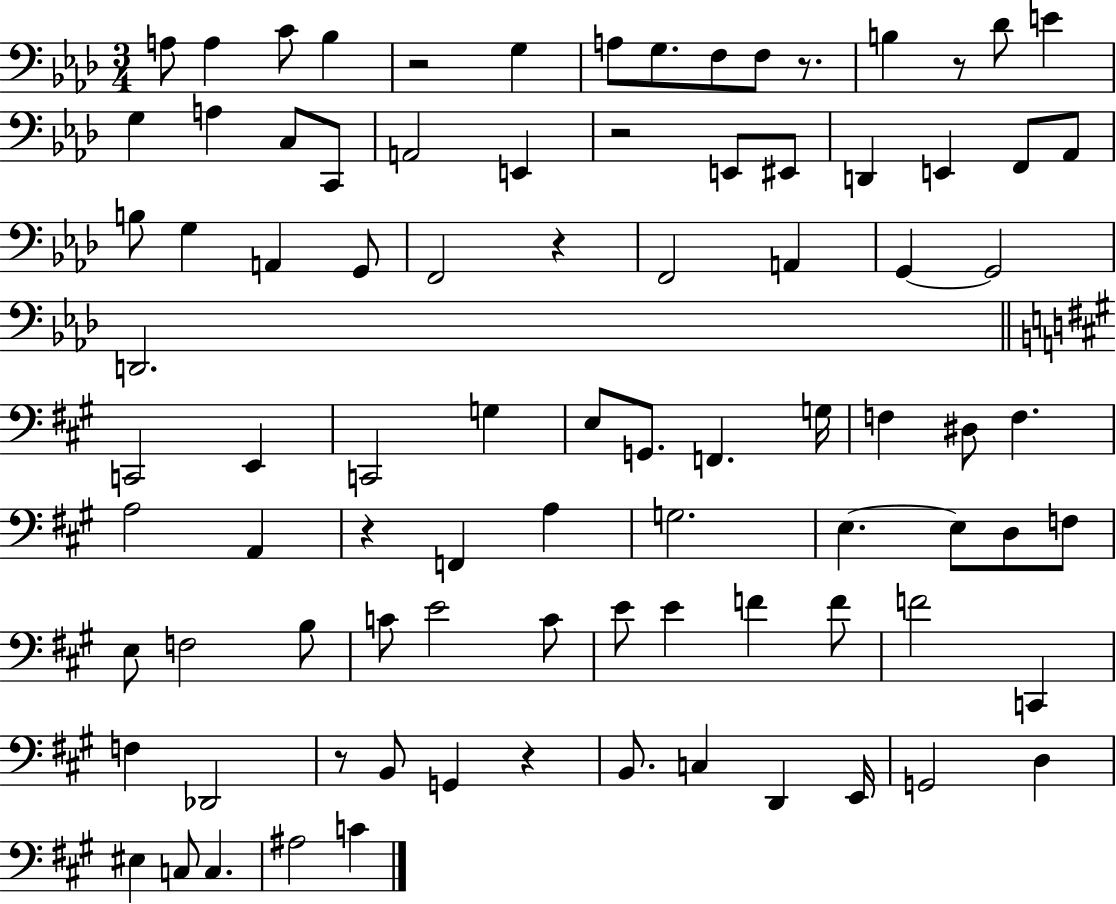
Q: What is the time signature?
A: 3/4